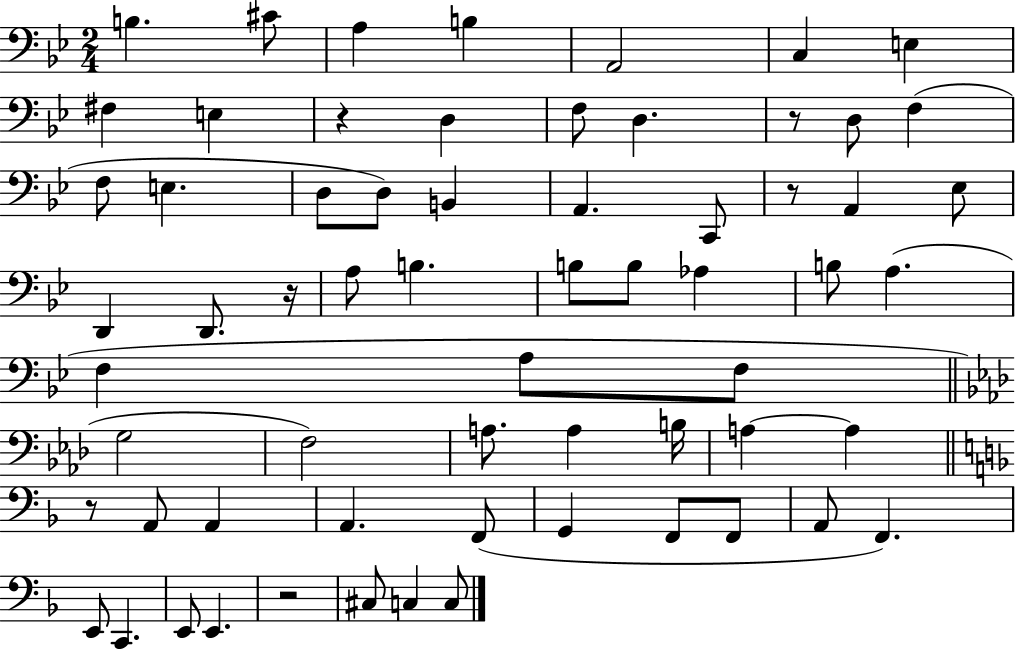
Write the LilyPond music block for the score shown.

{
  \clef bass
  \numericTimeSignature
  \time 2/4
  \key bes \major
  b4. cis'8 | a4 b4 | a,2 | c4 e4 | \break fis4 e4 | r4 d4 | f8 d4. | r8 d8 f4( | \break f8 e4. | d8 d8) b,4 | a,4. c,8 | r8 a,4 ees8 | \break d,4 d,8. r16 | a8 b4. | b8 b8 aes4 | b8 a4.( | \break f4 a8 f8 | \bar "||" \break \key f \minor g2 | f2) | a8. a4 b16 | a4~ a4 | \break \bar "||" \break \key f \major r8 a,8 a,4 | a,4. f,8( | g,4 f,8 f,8 | a,8 f,4.) | \break e,8 c,4. | e,8 e,4. | r2 | cis8 c4 c8 | \break \bar "|."
}